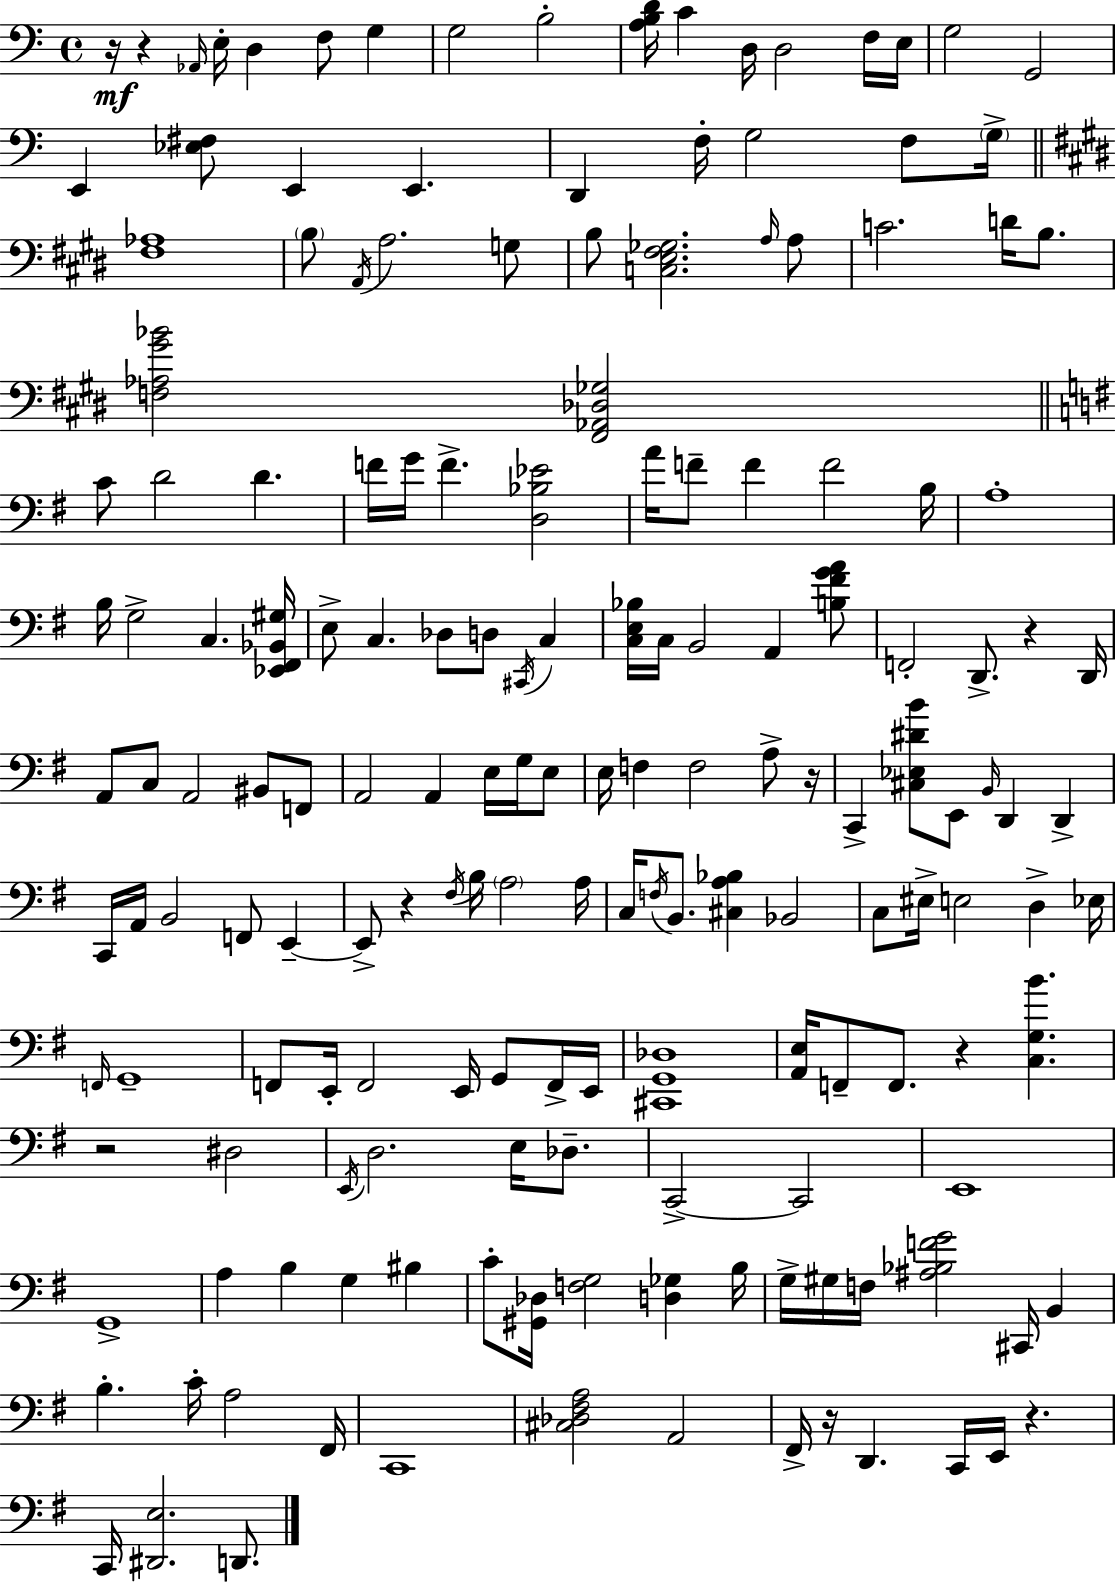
{
  \clef bass
  \time 4/4
  \defaultTimeSignature
  \key c \major
  r16\mf r4 \grace { aes,16 } e16-. d4 f8 g4 | g2 b2-. | <a b d'>16 c'4 d16 d2 f16 e16 | g2 g,2 | \break e,4 <ees fis>8 e,4 e,4. | d,4 f16-. g2 f8 \parenthesize g16-> | \bar "||" \break \key e \major <fis aes>1 | \parenthesize b8 \acciaccatura { a,16 } a2. g8 | b8 <c e fis ges>2. \grace { a16 } a8 | c'2. d'16 b8. | \break <f aes gis' bes'>2 <fis, aes, des ges>2 | \bar "||" \break \key g \major c'8 d'2 d'4. | f'16 g'16 f'4.-> <d bes ees'>2 | a'16 f'8-- f'4 f'2 b16 | a1-. | \break b16 g2-> c4. <ees, fis, bes, gis>16 | e8-> c4. des8 d8 \acciaccatura { cis,16 } c4 | <c e bes>16 c16 b,2 a,4 <b fis' g' a'>8 | f,2-. d,8.-> r4 d,16 | \break a,8 c8 a,2 bis,8 f,8 | a,2 a,4 e16 g16 e8 | e16 f4 f2 a8-> r16 | c,4-> <cis ees dis' b'>8 e,8 \grace { b,16 } d,4 d,4-> | \break c,16 a,16 b,2 f,8 e,4--~ | e,8-> r4 \acciaccatura { fis16 } b16 \parenthesize a2 a16 | c16 \acciaccatura { f16 } b,8. <cis a bes>4 bes,2 | c8 eis16-> e2 d4-> ees16 | \break \grace { f,16 } g,1-- | f,8 e,16-. f,2 e,16 g,8 f,16-> e,16 | <cis, g, des>1 | <a, e>16 f,8-- f,8. r4 <c g b'>4. | \break r2 dis2 | \acciaccatura { e,16 } d2. e16 des8.-- | c,2->~ c,2 | e,1 | \break g,1-> | a4 b4 g4 bis4 | c'8-. <gis, des>16 <f g>2 <d ges>4 b16 | g16-> gis16 f16 <ais bes f' g'>2 cis,16 b,4 | \break b4.-. c'16-. a2 fis,16 | c,1 | <cis des fis a>2 a,2 | fis,16-> r16 d,4. c,16 e,16 r4. | \break c,16 <dis, e>2. d,8. | \bar "|."
}